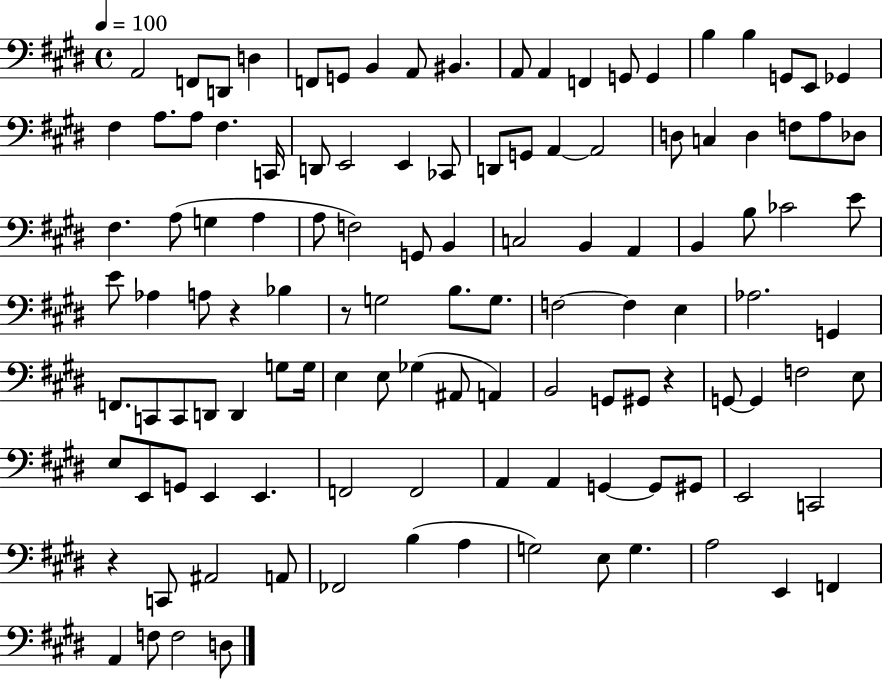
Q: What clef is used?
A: bass